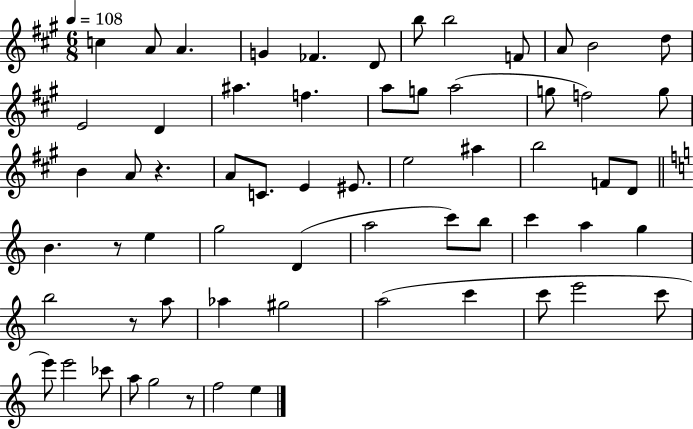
X:1
T:
M:6/8
L:1/8
Q:1/4=108
K:A
=c2 A A3 | =G2 _F3 D | b b4 =F | A B4 d |
E4 D2 | ^a3 =f3 | a =g (a4 | =g =f4) =g |
B2 A z3 | A =C3/2 E2 ^E3/2 | e4 ^a2 | b4 =F D ||
K:Am
B3 z e2 | g4 (D2 | a4 c') b | c'2 a2 g2 |
b4 z a | _a2 ^g4 | (a4 c'2 | c' e'4 c' |
e') e'4 _c' | a g4 z | f4 e2 |]